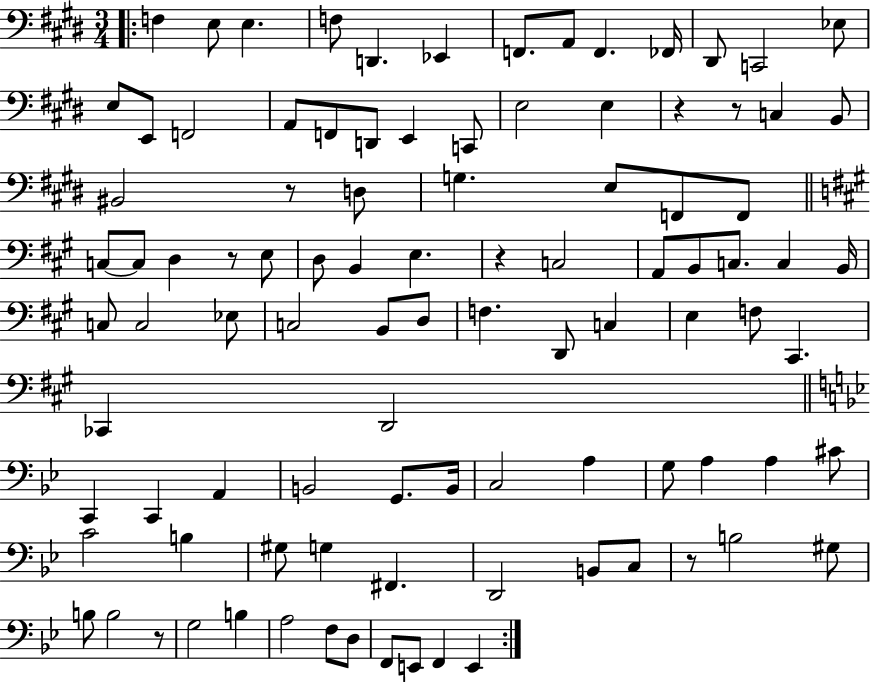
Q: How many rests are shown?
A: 7